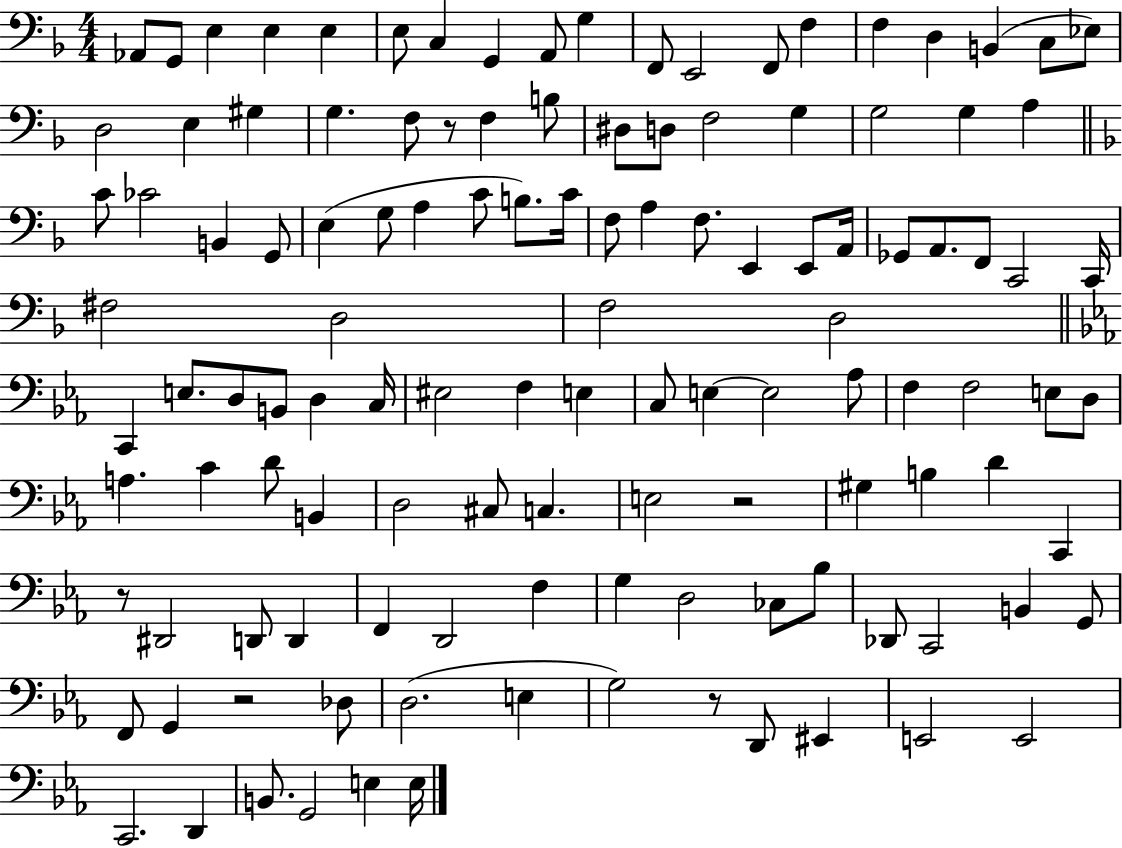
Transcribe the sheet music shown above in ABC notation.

X:1
T:
M:4/4
L:1/8
K:F clef=bass
_A,, G,, E,2 E,2 E,2 | E, C,2 G,,2 A,, G,2 | F,, E,,4 F,, F,2 | F,2 D,2 (=B,,2 C, _E,) |
D,4 E,2 ^G,2 | G,3 F, z F,2 =B, | ^D, =D, F,4 G,2 | G,4 G,2 A,2 ||
K:Dm clef=bass
C _C4 =B,,2 G,, | (E,2 G, A,2 C =B,3/2) C/2 | F, A,2 F,3/2 E,,2 E,, A,,/2 | _G,, A,,3/2 F,, C,,4 C,,/2 |
^F,4 D,4 | F,4 D,4 ||
K:Eb clef=bass
C,,2 =E,3/2 D, =B,, D,2 C,/2 | ^E,4 F,2 =E,2 | C, =E,2- =E,4 A, | F,2 F,4 =E, D, |
=A,3 C2 D =B,,2 | D,4 ^C, =C,3 | =E,4 z4 | ^G,2 =B,2 D2 C,,2 |
z ^D,,4 =D,, =D,,2 | F,,2 D,,4 F,2 | G,2 D,4 _C, B, | _D,, C,,4 =B,,2 G,, |
F,, G,,2 z4 _D, | (D,6 =E,2 | G,4) z D,, ^E,,2 | =E,,4 =E,,4 |
C,,6 D,,2 | =B,,3/2 G,,4 =E,2 =E,/2 |]